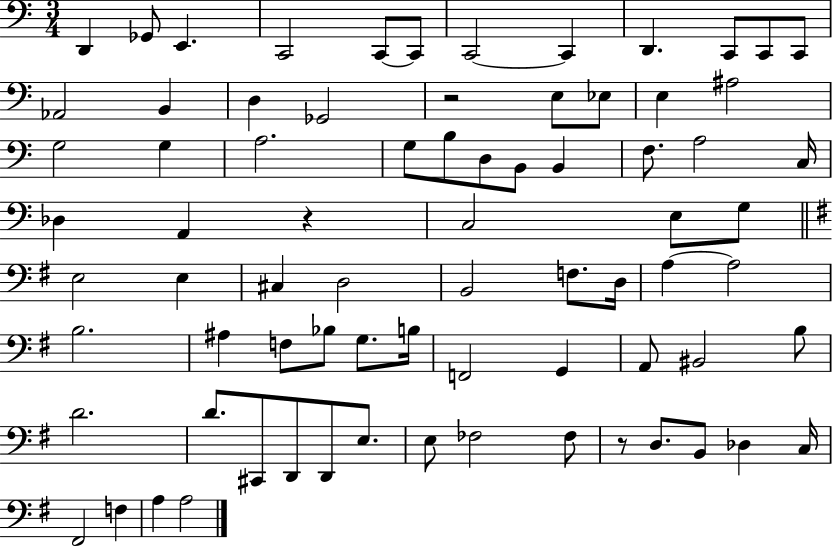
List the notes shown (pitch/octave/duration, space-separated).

D2/q Gb2/e E2/q. C2/h C2/e C2/e C2/h C2/q D2/q. C2/e C2/e C2/e Ab2/h B2/q D3/q Gb2/h R/h E3/e Eb3/e E3/q A#3/h G3/h G3/q A3/h. G3/e B3/e D3/e B2/e B2/q F3/e. A3/h C3/s Db3/q A2/q R/q C3/h E3/e G3/e E3/h E3/q C#3/q D3/h B2/h F3/e. D3/s A3/q A3/h B3/h. A#3/q F3/e Bb3/e G3/e. B3/s F2/h G2/q A2/e B#2/h B3/e D4/h. D4/e. C#2/e D2/e D2/e E3/e. E3/e Fb3/h Fb3/e R/e D3/e. B2/e Db3/q C3/s F#2/h F3/q A3/q A3/h